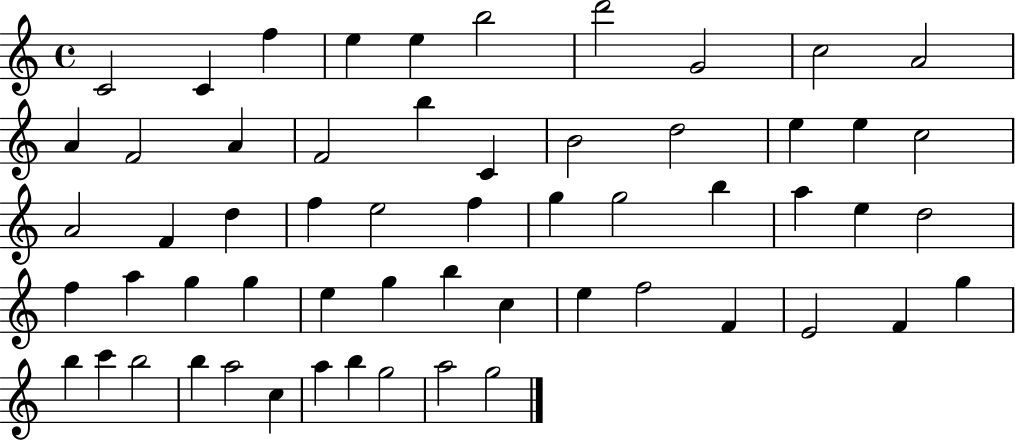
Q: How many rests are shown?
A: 0